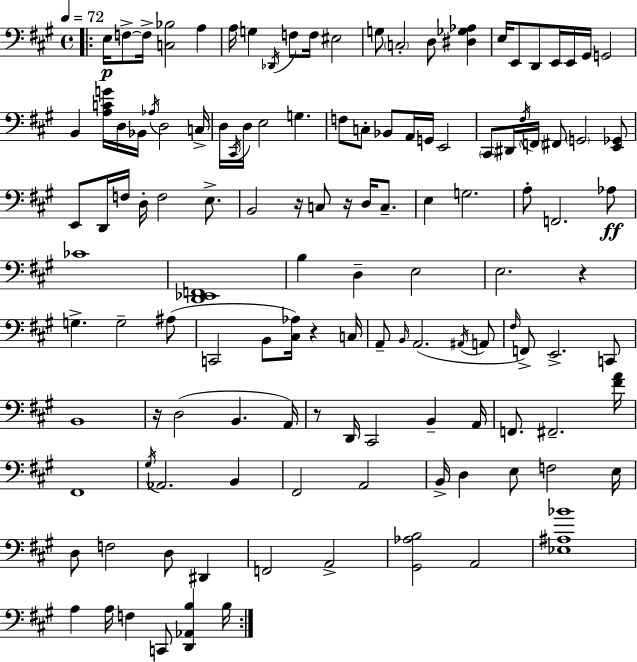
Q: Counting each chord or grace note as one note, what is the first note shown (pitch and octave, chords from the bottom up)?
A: E3